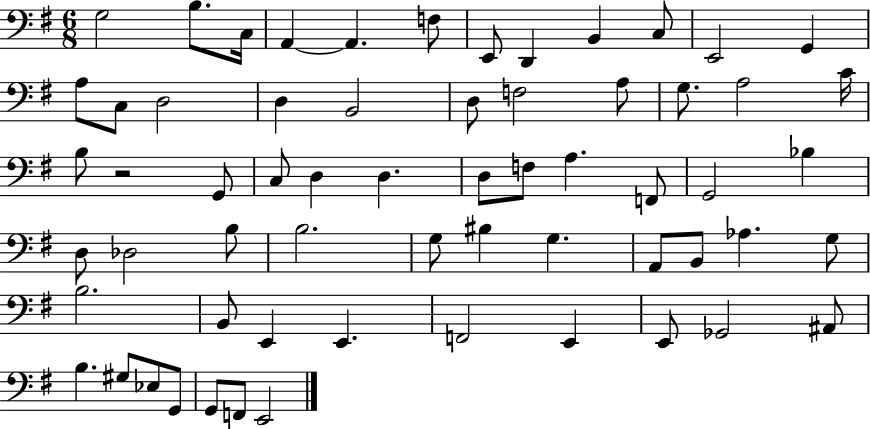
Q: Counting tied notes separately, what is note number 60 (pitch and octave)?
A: F2